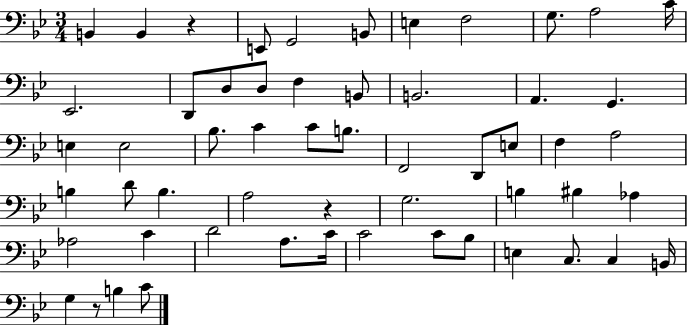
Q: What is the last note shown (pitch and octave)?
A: C4